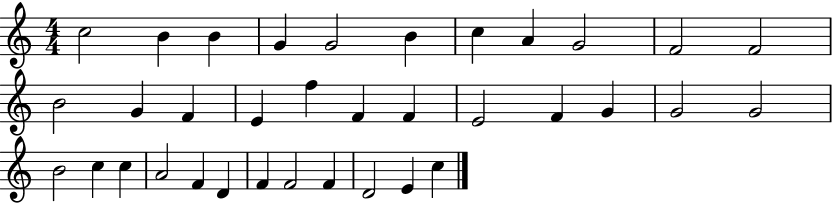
C5/h B4/q B4/q G4/q G4/h B4/q C5/q A4/q G4/h F4/h F4/h B4/h G4/q F4/q E4/q F5/q F4/q F4/q E4/h F4/q G4/q G4/h G4/h B4/h C5/q C5/q A4/h F4/q D4/q F4/q F4/h F4/q D4/h E4/q C5/q